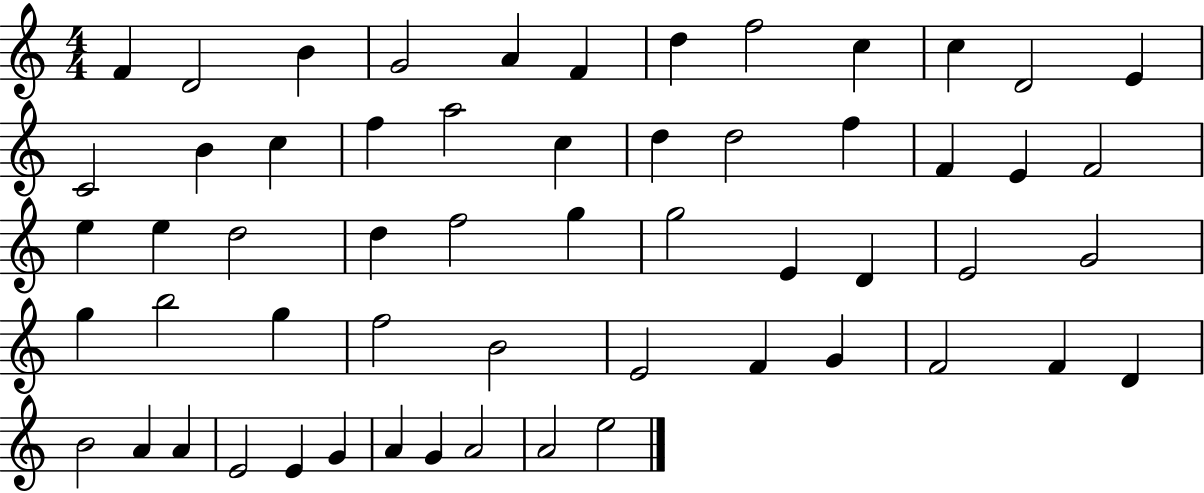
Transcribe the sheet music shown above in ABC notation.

X:1
T:
M:4/4
L:1/8
K:C
F2 D4 B2 | G4 A2 F2 | d2 f4 c2 | c2 D4 E2 |
C4 B2 c2 | f2 a4 c2 | d2 d4 f2 | F2 E2 F4 |
e2 e2 d4 | d2 f4 g2 | g4 E2 D2 | E4 G4 |
g2 b4 g2 | f4 B4 | E4 F2 G2 | F4 F2 D2 |
B4 A2 A2 | E4 E2 G2 | A2 G2 A4 | A4 e4 |]